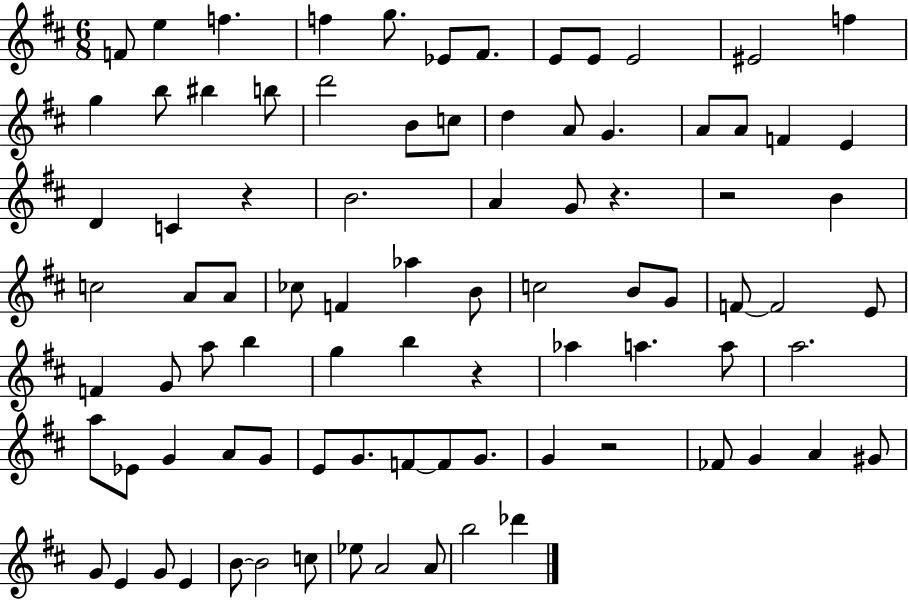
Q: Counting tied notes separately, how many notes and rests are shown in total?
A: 87